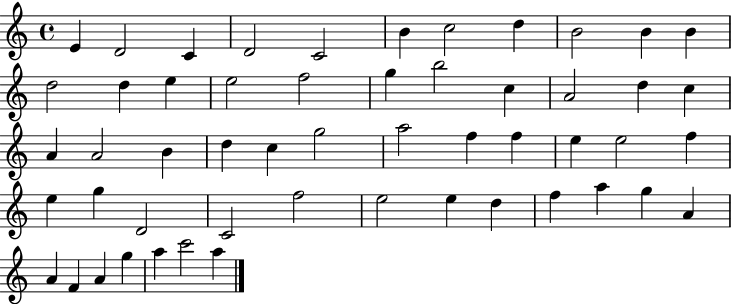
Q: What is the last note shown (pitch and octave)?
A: A5